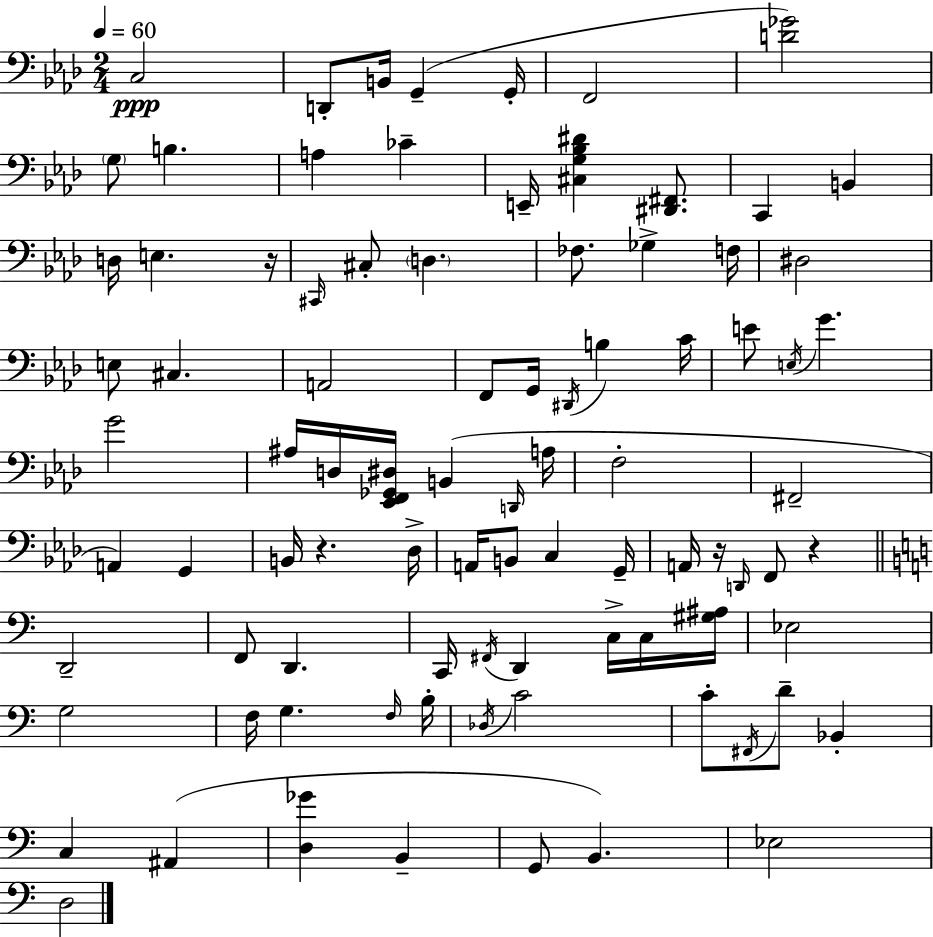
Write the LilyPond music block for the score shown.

{
  \clef bass
  \numericTimeSignature
  \time 2/4
  \key f \minor
  \tempo 4 = 60
  c2\ppp | d,8-. b,16 g,4--( g,16-. | f,2 | <d' ges'>2) | \break \parenthesize g8 b4. | a4 ces'4-- | e,16-- <cis g bes dis'>4 <dis, fis,>8. | c,4 b,4 | \break d16 e4. r16 | \grace { cis,16 } cis8-. \parenthesize d4. | fes8. ges4-> f16 | dis2 | \break e8 cis4. | a,2 | f,8 g,16 \acciaccatura { dis,16 } b4 c'16 | e'8 \acciaccatura { e16 } g'4. | \break g'2 | ais16 d16 <ees, f, ges, dis>16 b,4( \grace { d,16 } a16 | f2-. | fis,2-- | \break a,4) g,4 | b,16 r4. des16-> | a,16 b,8 c4 g,16-- | a,16 r16 \grace { d,16 } f,8 r4 | \break \bar "||" \break \key c \major d,2-- | f,8 d,4. | c,16 \acciaccatura { fis,16 } d,4 c16-> c16 <gis ais>16 | ees2 | \break g2 | f16 g4. \grace { f16 } b16-. | \acciaccatura { des16 } c'2 | c'8-. \acciaccatura { fis,16 } d'8-- bes,4-. | \break c4 ais,4( | <d ges'>4 b,4-- | g,8 b,4.) | ees2 | \break d2 | \bar "|."
}